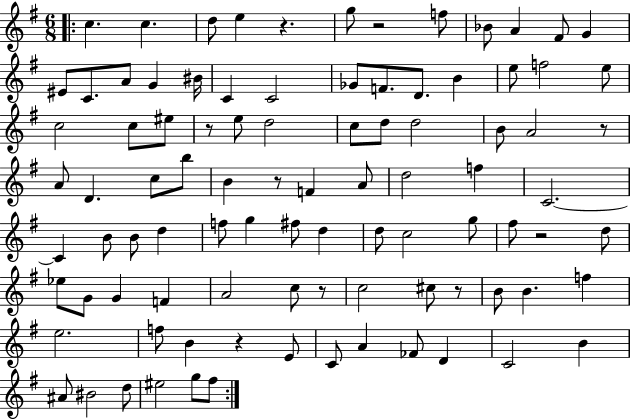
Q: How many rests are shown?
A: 9